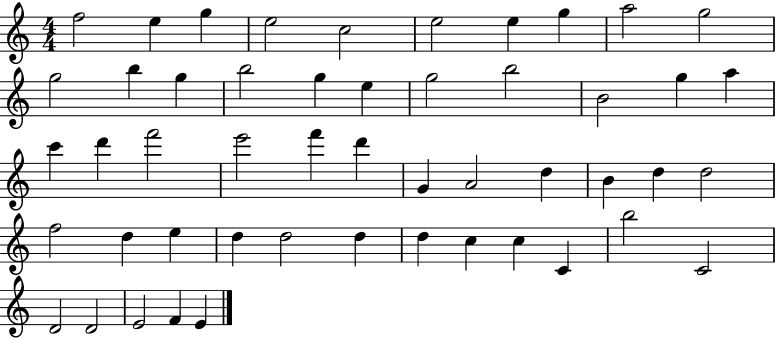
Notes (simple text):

F5/h E5/q G5/q E5/h C5/h E5/h E5/q G5/q A5/h G5/h G5/h B5/q G5/q B5/h G5/q E5/q G5/h B5/h B4/h G5/q A5/q C6/q D6/q F6/h E6/h F6/q D6/q G4/q A4/h D5/q B4/q D5/q D5/h F5/h D5/q E5/q D5/q D5/h D5/q D5/q C5/q C5/q C4/q B5/h C4/h D4/h D4/h E4/h F4/q E4/q